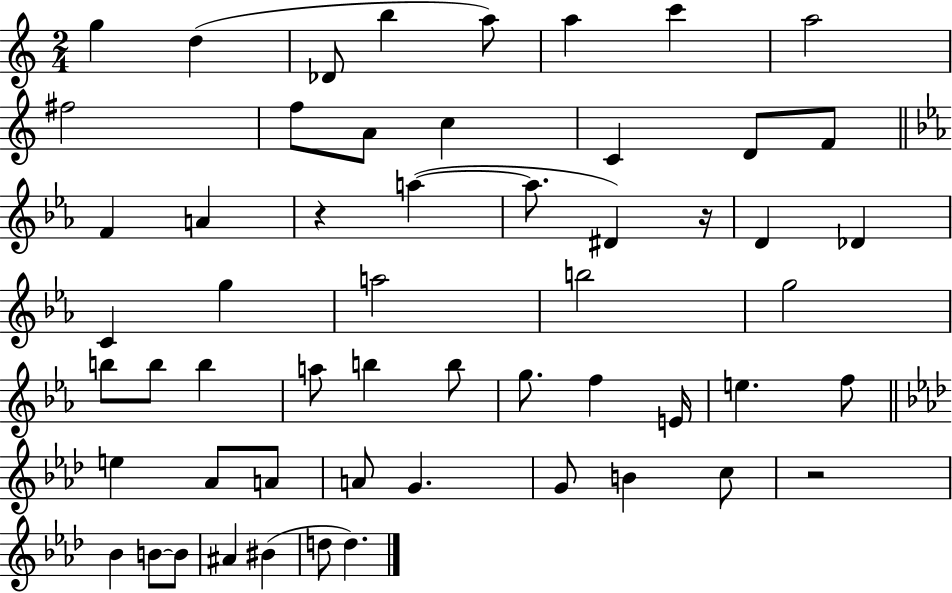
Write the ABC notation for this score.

X:1
T:
M:2/4
L:1/8
K:C
g2 (d2 | _D b2 a) | a2 c'2 | a4 |
^f4 | f A c2 | C2 D F ||
K:Eb
F2 =A2 | z2 (=a2- | =a3/2 ^D2) z/2 | D2 _D2 |
C2 g2 | =a4 | =b4 | g4 |
=b =b =b2 | =a =b2 =b | g3/2 f2 =E/2 | =e3 f ||
K:Ab
=e2 A =A | =A G3 | G =B2 c | z4 |
B2 =B- =B | ^A2 (^B2 | =d =d3) |]